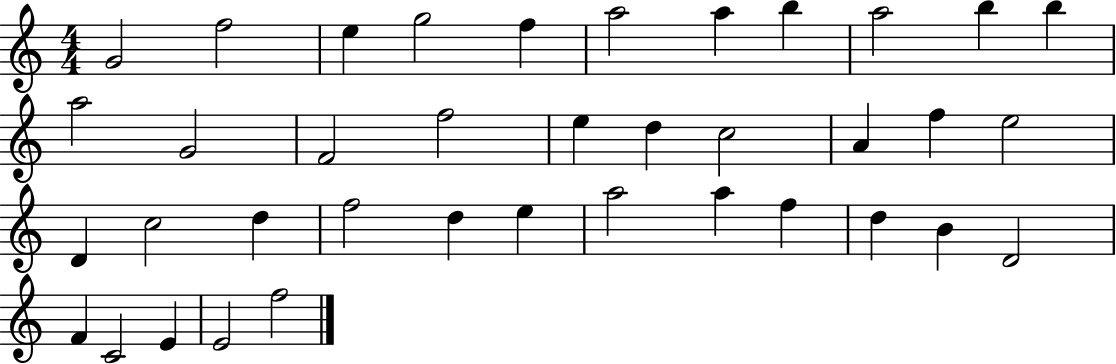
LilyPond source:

{
  \clef treble
  \numericTimeSignature
  \time 4/4
  \key c \major
  g'2 f''2 | e''4 g''2 f''4 | a''2 a''4 b''4 | a''2 b''4 b''4 | \break a''2 g'2 | f'2 f''2 | e''4 d''4 c''2 | a'4 f''4 e''2 | \break d'4 c''2 d''4 | f''2 d''4 e''4 | a''2 a''4 f''4 | d''4 b'4 d'2 | \break f'4 c'2 e'4 | e'2 f''2 | \bar "|."
}